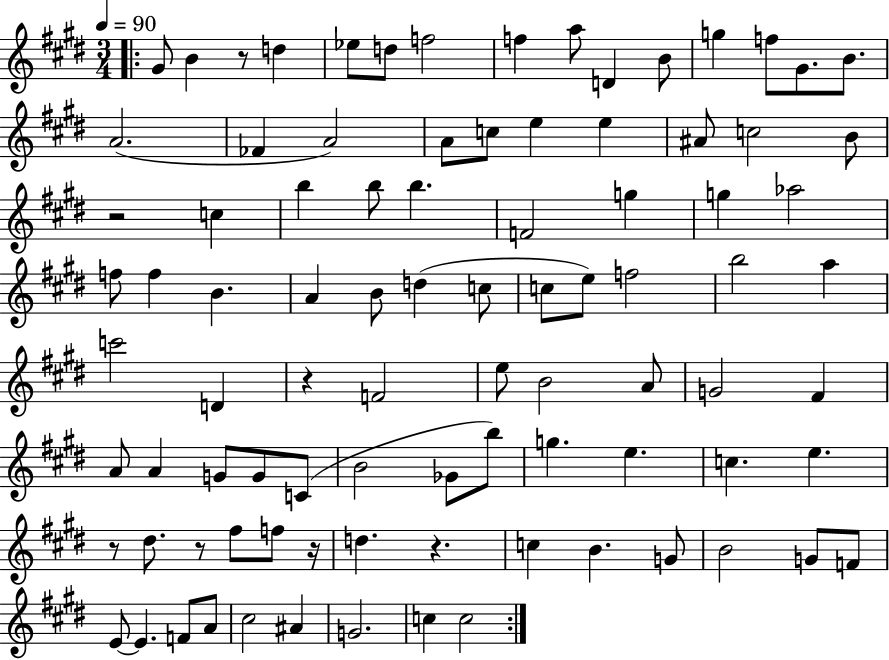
{
  \clef treble
  \numericTimeSignature
  \time 3/4
  \key e \major
  \tempo 4 = 90
  \repeat volta 2 { \bar ".|:" gis'8 b'4 r8 d''4 | ees''8 d''8 f''2 | f''4 a''8 d'4 b'8 | g''4 f''8 gis'8. b'8. | \break a'2.( | fes'4 a'2) | a'8 c''8 e''4 e''4 | ais'8 c''2 b'8 | \break r2 c''4 | b''4 b''8 b''4. | f'2 g''4 | g''4 aes''2 | \break f''8 f''4 b'4. | a'4 b'8 d''4( c''8 | c''8 e''8) f''2 | b''2 a''4 | \break c'''2 d'4 | r4 f'2 | e''8 b'2 a'8 | g'2 fis'4 | \break a'8 a'4 g'8 g'8 c'8( | b'2 ges'8 b''8) | g''4. e''4. | c''4. e''4. | \break r8 dis''8. r8 fis''8 f''8 r16 | d''4. r4. | c''4 b'4. g'8 | b'2 g'8 f'8 | \break e'8~ e'4. f'8 a'8 | cis''2 ais'4 | g'2. | c''4 c''2 | \break }
}